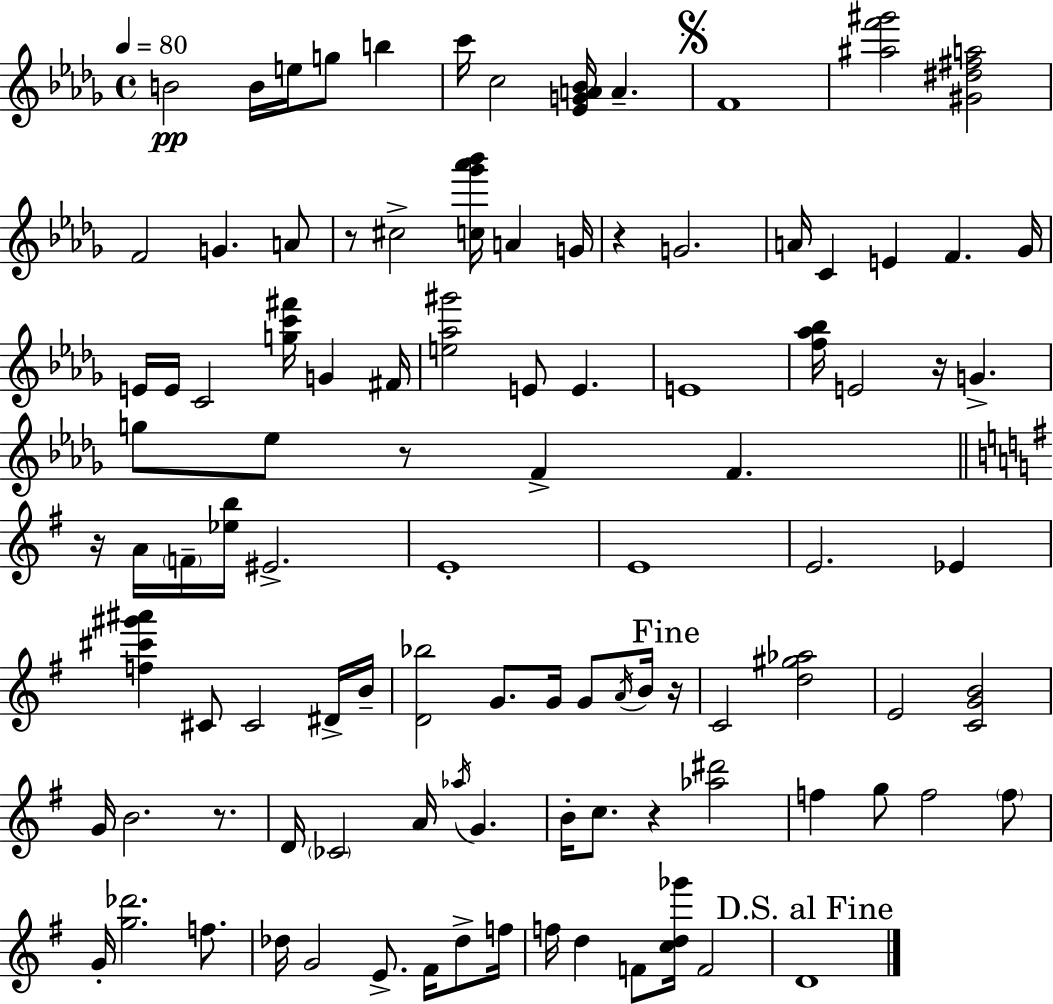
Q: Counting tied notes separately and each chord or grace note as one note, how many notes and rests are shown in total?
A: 102